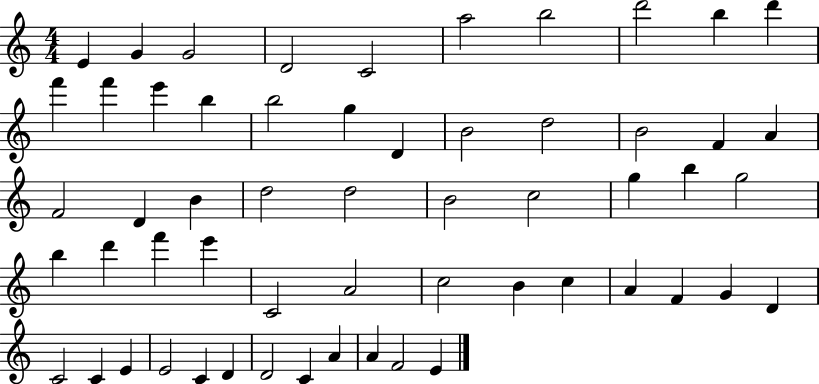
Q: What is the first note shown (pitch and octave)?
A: E4